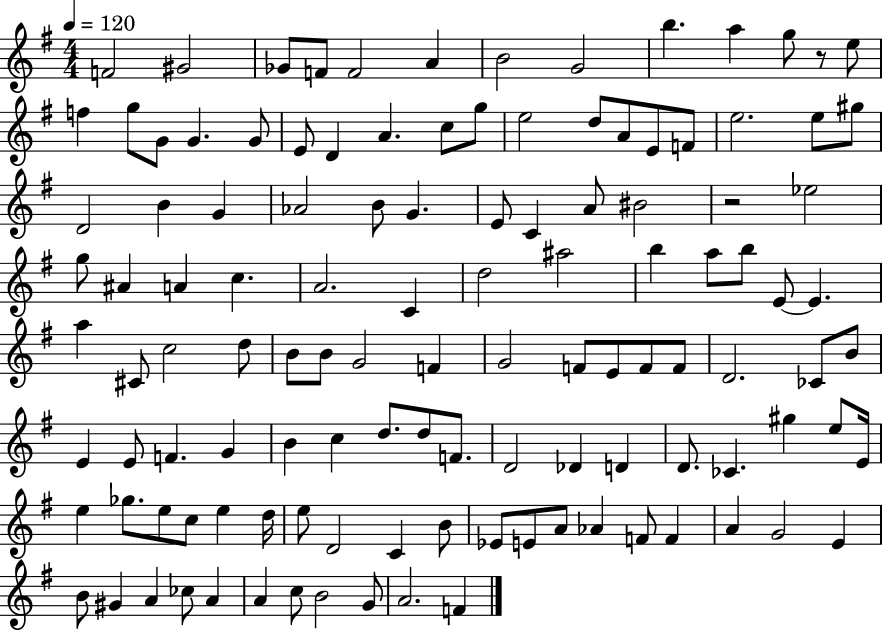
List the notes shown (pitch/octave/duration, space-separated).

F4/h G#4/h Gb4/e F4/e F4/h A4/q B4/h G4/h B5/q. A5/q G5/e R/e E5/e F5/q G5/e G4/e G4/q. G4/e E4/e D4/q A4/q. C5/e G5/e E5/h D5/e A4/e E4/e F4/e E5/h. E5/e G#5/e D4/h B4/q G4/q Ab4/h B4/e G4/q. E4/e C4/q A4/e B#4/h R/h Eb5/h G5/e A#4/q A4/q C5/q. A4/h. C4/q D5/h A#5/h B5/q A5/e B5/e E4/e E4/q. A5/q C#4/e C5/h D5/e B4/e B4/e G4/h F4/q G4/h F4/e E4/e F4/e F4/e D4/h. Cb4/e B4/e E4/q E4/e F4/q. G4/q B4/q C5/q D5/e. D5/e F4/e. D4/h Db4/q D4/q D4/e. Cb4/q. G#5/q E5/e E4/s E5/q Gb5/e. E5/e C5/e E5/q D5/s E5/e D4/h C4/q B4/e Eb4/e E4/e A4/e Ab4/q F4/e F4/q A4/q G4/h E4/q B4/e G#4/q A4/q Cb5/e A4/q A4/q C5/e B4/h G4/e A4/h. F4/q